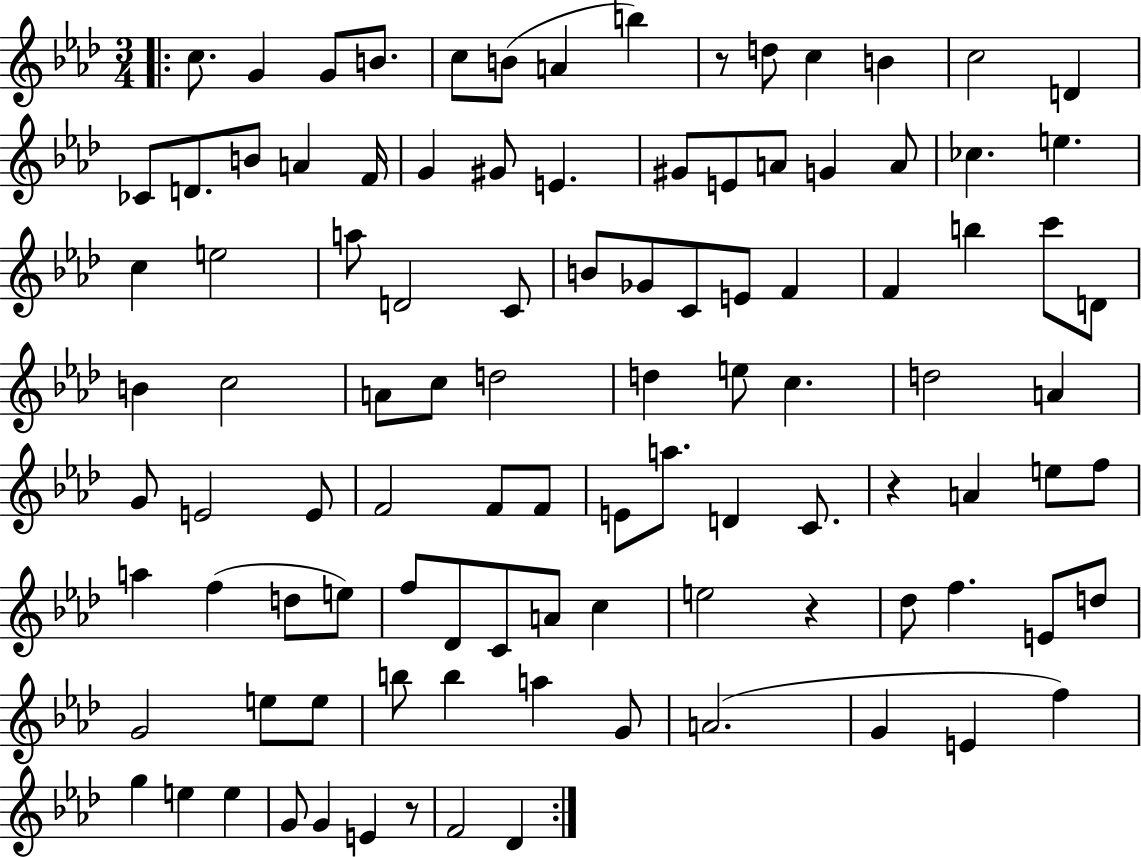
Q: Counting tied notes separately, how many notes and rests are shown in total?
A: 102